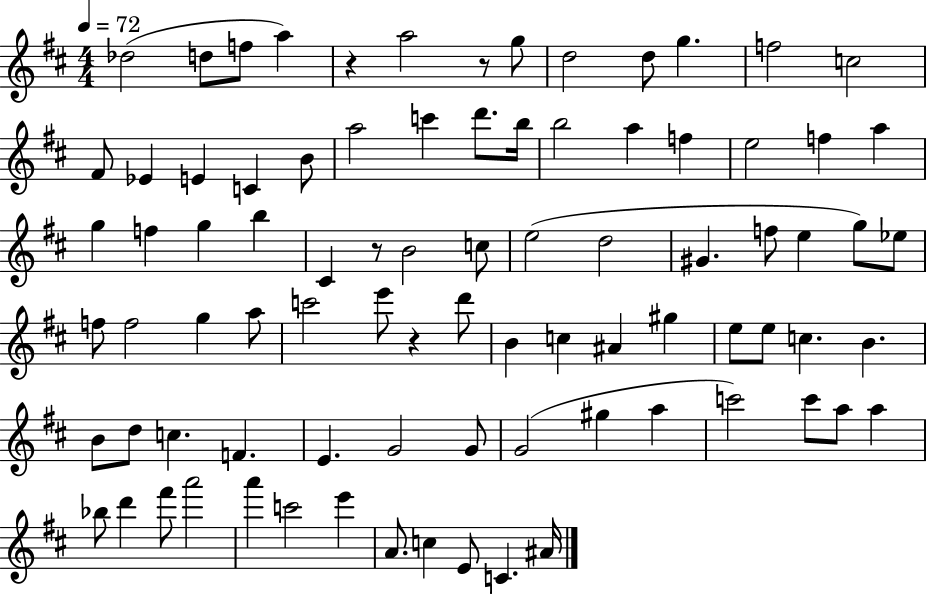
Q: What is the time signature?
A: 4/4